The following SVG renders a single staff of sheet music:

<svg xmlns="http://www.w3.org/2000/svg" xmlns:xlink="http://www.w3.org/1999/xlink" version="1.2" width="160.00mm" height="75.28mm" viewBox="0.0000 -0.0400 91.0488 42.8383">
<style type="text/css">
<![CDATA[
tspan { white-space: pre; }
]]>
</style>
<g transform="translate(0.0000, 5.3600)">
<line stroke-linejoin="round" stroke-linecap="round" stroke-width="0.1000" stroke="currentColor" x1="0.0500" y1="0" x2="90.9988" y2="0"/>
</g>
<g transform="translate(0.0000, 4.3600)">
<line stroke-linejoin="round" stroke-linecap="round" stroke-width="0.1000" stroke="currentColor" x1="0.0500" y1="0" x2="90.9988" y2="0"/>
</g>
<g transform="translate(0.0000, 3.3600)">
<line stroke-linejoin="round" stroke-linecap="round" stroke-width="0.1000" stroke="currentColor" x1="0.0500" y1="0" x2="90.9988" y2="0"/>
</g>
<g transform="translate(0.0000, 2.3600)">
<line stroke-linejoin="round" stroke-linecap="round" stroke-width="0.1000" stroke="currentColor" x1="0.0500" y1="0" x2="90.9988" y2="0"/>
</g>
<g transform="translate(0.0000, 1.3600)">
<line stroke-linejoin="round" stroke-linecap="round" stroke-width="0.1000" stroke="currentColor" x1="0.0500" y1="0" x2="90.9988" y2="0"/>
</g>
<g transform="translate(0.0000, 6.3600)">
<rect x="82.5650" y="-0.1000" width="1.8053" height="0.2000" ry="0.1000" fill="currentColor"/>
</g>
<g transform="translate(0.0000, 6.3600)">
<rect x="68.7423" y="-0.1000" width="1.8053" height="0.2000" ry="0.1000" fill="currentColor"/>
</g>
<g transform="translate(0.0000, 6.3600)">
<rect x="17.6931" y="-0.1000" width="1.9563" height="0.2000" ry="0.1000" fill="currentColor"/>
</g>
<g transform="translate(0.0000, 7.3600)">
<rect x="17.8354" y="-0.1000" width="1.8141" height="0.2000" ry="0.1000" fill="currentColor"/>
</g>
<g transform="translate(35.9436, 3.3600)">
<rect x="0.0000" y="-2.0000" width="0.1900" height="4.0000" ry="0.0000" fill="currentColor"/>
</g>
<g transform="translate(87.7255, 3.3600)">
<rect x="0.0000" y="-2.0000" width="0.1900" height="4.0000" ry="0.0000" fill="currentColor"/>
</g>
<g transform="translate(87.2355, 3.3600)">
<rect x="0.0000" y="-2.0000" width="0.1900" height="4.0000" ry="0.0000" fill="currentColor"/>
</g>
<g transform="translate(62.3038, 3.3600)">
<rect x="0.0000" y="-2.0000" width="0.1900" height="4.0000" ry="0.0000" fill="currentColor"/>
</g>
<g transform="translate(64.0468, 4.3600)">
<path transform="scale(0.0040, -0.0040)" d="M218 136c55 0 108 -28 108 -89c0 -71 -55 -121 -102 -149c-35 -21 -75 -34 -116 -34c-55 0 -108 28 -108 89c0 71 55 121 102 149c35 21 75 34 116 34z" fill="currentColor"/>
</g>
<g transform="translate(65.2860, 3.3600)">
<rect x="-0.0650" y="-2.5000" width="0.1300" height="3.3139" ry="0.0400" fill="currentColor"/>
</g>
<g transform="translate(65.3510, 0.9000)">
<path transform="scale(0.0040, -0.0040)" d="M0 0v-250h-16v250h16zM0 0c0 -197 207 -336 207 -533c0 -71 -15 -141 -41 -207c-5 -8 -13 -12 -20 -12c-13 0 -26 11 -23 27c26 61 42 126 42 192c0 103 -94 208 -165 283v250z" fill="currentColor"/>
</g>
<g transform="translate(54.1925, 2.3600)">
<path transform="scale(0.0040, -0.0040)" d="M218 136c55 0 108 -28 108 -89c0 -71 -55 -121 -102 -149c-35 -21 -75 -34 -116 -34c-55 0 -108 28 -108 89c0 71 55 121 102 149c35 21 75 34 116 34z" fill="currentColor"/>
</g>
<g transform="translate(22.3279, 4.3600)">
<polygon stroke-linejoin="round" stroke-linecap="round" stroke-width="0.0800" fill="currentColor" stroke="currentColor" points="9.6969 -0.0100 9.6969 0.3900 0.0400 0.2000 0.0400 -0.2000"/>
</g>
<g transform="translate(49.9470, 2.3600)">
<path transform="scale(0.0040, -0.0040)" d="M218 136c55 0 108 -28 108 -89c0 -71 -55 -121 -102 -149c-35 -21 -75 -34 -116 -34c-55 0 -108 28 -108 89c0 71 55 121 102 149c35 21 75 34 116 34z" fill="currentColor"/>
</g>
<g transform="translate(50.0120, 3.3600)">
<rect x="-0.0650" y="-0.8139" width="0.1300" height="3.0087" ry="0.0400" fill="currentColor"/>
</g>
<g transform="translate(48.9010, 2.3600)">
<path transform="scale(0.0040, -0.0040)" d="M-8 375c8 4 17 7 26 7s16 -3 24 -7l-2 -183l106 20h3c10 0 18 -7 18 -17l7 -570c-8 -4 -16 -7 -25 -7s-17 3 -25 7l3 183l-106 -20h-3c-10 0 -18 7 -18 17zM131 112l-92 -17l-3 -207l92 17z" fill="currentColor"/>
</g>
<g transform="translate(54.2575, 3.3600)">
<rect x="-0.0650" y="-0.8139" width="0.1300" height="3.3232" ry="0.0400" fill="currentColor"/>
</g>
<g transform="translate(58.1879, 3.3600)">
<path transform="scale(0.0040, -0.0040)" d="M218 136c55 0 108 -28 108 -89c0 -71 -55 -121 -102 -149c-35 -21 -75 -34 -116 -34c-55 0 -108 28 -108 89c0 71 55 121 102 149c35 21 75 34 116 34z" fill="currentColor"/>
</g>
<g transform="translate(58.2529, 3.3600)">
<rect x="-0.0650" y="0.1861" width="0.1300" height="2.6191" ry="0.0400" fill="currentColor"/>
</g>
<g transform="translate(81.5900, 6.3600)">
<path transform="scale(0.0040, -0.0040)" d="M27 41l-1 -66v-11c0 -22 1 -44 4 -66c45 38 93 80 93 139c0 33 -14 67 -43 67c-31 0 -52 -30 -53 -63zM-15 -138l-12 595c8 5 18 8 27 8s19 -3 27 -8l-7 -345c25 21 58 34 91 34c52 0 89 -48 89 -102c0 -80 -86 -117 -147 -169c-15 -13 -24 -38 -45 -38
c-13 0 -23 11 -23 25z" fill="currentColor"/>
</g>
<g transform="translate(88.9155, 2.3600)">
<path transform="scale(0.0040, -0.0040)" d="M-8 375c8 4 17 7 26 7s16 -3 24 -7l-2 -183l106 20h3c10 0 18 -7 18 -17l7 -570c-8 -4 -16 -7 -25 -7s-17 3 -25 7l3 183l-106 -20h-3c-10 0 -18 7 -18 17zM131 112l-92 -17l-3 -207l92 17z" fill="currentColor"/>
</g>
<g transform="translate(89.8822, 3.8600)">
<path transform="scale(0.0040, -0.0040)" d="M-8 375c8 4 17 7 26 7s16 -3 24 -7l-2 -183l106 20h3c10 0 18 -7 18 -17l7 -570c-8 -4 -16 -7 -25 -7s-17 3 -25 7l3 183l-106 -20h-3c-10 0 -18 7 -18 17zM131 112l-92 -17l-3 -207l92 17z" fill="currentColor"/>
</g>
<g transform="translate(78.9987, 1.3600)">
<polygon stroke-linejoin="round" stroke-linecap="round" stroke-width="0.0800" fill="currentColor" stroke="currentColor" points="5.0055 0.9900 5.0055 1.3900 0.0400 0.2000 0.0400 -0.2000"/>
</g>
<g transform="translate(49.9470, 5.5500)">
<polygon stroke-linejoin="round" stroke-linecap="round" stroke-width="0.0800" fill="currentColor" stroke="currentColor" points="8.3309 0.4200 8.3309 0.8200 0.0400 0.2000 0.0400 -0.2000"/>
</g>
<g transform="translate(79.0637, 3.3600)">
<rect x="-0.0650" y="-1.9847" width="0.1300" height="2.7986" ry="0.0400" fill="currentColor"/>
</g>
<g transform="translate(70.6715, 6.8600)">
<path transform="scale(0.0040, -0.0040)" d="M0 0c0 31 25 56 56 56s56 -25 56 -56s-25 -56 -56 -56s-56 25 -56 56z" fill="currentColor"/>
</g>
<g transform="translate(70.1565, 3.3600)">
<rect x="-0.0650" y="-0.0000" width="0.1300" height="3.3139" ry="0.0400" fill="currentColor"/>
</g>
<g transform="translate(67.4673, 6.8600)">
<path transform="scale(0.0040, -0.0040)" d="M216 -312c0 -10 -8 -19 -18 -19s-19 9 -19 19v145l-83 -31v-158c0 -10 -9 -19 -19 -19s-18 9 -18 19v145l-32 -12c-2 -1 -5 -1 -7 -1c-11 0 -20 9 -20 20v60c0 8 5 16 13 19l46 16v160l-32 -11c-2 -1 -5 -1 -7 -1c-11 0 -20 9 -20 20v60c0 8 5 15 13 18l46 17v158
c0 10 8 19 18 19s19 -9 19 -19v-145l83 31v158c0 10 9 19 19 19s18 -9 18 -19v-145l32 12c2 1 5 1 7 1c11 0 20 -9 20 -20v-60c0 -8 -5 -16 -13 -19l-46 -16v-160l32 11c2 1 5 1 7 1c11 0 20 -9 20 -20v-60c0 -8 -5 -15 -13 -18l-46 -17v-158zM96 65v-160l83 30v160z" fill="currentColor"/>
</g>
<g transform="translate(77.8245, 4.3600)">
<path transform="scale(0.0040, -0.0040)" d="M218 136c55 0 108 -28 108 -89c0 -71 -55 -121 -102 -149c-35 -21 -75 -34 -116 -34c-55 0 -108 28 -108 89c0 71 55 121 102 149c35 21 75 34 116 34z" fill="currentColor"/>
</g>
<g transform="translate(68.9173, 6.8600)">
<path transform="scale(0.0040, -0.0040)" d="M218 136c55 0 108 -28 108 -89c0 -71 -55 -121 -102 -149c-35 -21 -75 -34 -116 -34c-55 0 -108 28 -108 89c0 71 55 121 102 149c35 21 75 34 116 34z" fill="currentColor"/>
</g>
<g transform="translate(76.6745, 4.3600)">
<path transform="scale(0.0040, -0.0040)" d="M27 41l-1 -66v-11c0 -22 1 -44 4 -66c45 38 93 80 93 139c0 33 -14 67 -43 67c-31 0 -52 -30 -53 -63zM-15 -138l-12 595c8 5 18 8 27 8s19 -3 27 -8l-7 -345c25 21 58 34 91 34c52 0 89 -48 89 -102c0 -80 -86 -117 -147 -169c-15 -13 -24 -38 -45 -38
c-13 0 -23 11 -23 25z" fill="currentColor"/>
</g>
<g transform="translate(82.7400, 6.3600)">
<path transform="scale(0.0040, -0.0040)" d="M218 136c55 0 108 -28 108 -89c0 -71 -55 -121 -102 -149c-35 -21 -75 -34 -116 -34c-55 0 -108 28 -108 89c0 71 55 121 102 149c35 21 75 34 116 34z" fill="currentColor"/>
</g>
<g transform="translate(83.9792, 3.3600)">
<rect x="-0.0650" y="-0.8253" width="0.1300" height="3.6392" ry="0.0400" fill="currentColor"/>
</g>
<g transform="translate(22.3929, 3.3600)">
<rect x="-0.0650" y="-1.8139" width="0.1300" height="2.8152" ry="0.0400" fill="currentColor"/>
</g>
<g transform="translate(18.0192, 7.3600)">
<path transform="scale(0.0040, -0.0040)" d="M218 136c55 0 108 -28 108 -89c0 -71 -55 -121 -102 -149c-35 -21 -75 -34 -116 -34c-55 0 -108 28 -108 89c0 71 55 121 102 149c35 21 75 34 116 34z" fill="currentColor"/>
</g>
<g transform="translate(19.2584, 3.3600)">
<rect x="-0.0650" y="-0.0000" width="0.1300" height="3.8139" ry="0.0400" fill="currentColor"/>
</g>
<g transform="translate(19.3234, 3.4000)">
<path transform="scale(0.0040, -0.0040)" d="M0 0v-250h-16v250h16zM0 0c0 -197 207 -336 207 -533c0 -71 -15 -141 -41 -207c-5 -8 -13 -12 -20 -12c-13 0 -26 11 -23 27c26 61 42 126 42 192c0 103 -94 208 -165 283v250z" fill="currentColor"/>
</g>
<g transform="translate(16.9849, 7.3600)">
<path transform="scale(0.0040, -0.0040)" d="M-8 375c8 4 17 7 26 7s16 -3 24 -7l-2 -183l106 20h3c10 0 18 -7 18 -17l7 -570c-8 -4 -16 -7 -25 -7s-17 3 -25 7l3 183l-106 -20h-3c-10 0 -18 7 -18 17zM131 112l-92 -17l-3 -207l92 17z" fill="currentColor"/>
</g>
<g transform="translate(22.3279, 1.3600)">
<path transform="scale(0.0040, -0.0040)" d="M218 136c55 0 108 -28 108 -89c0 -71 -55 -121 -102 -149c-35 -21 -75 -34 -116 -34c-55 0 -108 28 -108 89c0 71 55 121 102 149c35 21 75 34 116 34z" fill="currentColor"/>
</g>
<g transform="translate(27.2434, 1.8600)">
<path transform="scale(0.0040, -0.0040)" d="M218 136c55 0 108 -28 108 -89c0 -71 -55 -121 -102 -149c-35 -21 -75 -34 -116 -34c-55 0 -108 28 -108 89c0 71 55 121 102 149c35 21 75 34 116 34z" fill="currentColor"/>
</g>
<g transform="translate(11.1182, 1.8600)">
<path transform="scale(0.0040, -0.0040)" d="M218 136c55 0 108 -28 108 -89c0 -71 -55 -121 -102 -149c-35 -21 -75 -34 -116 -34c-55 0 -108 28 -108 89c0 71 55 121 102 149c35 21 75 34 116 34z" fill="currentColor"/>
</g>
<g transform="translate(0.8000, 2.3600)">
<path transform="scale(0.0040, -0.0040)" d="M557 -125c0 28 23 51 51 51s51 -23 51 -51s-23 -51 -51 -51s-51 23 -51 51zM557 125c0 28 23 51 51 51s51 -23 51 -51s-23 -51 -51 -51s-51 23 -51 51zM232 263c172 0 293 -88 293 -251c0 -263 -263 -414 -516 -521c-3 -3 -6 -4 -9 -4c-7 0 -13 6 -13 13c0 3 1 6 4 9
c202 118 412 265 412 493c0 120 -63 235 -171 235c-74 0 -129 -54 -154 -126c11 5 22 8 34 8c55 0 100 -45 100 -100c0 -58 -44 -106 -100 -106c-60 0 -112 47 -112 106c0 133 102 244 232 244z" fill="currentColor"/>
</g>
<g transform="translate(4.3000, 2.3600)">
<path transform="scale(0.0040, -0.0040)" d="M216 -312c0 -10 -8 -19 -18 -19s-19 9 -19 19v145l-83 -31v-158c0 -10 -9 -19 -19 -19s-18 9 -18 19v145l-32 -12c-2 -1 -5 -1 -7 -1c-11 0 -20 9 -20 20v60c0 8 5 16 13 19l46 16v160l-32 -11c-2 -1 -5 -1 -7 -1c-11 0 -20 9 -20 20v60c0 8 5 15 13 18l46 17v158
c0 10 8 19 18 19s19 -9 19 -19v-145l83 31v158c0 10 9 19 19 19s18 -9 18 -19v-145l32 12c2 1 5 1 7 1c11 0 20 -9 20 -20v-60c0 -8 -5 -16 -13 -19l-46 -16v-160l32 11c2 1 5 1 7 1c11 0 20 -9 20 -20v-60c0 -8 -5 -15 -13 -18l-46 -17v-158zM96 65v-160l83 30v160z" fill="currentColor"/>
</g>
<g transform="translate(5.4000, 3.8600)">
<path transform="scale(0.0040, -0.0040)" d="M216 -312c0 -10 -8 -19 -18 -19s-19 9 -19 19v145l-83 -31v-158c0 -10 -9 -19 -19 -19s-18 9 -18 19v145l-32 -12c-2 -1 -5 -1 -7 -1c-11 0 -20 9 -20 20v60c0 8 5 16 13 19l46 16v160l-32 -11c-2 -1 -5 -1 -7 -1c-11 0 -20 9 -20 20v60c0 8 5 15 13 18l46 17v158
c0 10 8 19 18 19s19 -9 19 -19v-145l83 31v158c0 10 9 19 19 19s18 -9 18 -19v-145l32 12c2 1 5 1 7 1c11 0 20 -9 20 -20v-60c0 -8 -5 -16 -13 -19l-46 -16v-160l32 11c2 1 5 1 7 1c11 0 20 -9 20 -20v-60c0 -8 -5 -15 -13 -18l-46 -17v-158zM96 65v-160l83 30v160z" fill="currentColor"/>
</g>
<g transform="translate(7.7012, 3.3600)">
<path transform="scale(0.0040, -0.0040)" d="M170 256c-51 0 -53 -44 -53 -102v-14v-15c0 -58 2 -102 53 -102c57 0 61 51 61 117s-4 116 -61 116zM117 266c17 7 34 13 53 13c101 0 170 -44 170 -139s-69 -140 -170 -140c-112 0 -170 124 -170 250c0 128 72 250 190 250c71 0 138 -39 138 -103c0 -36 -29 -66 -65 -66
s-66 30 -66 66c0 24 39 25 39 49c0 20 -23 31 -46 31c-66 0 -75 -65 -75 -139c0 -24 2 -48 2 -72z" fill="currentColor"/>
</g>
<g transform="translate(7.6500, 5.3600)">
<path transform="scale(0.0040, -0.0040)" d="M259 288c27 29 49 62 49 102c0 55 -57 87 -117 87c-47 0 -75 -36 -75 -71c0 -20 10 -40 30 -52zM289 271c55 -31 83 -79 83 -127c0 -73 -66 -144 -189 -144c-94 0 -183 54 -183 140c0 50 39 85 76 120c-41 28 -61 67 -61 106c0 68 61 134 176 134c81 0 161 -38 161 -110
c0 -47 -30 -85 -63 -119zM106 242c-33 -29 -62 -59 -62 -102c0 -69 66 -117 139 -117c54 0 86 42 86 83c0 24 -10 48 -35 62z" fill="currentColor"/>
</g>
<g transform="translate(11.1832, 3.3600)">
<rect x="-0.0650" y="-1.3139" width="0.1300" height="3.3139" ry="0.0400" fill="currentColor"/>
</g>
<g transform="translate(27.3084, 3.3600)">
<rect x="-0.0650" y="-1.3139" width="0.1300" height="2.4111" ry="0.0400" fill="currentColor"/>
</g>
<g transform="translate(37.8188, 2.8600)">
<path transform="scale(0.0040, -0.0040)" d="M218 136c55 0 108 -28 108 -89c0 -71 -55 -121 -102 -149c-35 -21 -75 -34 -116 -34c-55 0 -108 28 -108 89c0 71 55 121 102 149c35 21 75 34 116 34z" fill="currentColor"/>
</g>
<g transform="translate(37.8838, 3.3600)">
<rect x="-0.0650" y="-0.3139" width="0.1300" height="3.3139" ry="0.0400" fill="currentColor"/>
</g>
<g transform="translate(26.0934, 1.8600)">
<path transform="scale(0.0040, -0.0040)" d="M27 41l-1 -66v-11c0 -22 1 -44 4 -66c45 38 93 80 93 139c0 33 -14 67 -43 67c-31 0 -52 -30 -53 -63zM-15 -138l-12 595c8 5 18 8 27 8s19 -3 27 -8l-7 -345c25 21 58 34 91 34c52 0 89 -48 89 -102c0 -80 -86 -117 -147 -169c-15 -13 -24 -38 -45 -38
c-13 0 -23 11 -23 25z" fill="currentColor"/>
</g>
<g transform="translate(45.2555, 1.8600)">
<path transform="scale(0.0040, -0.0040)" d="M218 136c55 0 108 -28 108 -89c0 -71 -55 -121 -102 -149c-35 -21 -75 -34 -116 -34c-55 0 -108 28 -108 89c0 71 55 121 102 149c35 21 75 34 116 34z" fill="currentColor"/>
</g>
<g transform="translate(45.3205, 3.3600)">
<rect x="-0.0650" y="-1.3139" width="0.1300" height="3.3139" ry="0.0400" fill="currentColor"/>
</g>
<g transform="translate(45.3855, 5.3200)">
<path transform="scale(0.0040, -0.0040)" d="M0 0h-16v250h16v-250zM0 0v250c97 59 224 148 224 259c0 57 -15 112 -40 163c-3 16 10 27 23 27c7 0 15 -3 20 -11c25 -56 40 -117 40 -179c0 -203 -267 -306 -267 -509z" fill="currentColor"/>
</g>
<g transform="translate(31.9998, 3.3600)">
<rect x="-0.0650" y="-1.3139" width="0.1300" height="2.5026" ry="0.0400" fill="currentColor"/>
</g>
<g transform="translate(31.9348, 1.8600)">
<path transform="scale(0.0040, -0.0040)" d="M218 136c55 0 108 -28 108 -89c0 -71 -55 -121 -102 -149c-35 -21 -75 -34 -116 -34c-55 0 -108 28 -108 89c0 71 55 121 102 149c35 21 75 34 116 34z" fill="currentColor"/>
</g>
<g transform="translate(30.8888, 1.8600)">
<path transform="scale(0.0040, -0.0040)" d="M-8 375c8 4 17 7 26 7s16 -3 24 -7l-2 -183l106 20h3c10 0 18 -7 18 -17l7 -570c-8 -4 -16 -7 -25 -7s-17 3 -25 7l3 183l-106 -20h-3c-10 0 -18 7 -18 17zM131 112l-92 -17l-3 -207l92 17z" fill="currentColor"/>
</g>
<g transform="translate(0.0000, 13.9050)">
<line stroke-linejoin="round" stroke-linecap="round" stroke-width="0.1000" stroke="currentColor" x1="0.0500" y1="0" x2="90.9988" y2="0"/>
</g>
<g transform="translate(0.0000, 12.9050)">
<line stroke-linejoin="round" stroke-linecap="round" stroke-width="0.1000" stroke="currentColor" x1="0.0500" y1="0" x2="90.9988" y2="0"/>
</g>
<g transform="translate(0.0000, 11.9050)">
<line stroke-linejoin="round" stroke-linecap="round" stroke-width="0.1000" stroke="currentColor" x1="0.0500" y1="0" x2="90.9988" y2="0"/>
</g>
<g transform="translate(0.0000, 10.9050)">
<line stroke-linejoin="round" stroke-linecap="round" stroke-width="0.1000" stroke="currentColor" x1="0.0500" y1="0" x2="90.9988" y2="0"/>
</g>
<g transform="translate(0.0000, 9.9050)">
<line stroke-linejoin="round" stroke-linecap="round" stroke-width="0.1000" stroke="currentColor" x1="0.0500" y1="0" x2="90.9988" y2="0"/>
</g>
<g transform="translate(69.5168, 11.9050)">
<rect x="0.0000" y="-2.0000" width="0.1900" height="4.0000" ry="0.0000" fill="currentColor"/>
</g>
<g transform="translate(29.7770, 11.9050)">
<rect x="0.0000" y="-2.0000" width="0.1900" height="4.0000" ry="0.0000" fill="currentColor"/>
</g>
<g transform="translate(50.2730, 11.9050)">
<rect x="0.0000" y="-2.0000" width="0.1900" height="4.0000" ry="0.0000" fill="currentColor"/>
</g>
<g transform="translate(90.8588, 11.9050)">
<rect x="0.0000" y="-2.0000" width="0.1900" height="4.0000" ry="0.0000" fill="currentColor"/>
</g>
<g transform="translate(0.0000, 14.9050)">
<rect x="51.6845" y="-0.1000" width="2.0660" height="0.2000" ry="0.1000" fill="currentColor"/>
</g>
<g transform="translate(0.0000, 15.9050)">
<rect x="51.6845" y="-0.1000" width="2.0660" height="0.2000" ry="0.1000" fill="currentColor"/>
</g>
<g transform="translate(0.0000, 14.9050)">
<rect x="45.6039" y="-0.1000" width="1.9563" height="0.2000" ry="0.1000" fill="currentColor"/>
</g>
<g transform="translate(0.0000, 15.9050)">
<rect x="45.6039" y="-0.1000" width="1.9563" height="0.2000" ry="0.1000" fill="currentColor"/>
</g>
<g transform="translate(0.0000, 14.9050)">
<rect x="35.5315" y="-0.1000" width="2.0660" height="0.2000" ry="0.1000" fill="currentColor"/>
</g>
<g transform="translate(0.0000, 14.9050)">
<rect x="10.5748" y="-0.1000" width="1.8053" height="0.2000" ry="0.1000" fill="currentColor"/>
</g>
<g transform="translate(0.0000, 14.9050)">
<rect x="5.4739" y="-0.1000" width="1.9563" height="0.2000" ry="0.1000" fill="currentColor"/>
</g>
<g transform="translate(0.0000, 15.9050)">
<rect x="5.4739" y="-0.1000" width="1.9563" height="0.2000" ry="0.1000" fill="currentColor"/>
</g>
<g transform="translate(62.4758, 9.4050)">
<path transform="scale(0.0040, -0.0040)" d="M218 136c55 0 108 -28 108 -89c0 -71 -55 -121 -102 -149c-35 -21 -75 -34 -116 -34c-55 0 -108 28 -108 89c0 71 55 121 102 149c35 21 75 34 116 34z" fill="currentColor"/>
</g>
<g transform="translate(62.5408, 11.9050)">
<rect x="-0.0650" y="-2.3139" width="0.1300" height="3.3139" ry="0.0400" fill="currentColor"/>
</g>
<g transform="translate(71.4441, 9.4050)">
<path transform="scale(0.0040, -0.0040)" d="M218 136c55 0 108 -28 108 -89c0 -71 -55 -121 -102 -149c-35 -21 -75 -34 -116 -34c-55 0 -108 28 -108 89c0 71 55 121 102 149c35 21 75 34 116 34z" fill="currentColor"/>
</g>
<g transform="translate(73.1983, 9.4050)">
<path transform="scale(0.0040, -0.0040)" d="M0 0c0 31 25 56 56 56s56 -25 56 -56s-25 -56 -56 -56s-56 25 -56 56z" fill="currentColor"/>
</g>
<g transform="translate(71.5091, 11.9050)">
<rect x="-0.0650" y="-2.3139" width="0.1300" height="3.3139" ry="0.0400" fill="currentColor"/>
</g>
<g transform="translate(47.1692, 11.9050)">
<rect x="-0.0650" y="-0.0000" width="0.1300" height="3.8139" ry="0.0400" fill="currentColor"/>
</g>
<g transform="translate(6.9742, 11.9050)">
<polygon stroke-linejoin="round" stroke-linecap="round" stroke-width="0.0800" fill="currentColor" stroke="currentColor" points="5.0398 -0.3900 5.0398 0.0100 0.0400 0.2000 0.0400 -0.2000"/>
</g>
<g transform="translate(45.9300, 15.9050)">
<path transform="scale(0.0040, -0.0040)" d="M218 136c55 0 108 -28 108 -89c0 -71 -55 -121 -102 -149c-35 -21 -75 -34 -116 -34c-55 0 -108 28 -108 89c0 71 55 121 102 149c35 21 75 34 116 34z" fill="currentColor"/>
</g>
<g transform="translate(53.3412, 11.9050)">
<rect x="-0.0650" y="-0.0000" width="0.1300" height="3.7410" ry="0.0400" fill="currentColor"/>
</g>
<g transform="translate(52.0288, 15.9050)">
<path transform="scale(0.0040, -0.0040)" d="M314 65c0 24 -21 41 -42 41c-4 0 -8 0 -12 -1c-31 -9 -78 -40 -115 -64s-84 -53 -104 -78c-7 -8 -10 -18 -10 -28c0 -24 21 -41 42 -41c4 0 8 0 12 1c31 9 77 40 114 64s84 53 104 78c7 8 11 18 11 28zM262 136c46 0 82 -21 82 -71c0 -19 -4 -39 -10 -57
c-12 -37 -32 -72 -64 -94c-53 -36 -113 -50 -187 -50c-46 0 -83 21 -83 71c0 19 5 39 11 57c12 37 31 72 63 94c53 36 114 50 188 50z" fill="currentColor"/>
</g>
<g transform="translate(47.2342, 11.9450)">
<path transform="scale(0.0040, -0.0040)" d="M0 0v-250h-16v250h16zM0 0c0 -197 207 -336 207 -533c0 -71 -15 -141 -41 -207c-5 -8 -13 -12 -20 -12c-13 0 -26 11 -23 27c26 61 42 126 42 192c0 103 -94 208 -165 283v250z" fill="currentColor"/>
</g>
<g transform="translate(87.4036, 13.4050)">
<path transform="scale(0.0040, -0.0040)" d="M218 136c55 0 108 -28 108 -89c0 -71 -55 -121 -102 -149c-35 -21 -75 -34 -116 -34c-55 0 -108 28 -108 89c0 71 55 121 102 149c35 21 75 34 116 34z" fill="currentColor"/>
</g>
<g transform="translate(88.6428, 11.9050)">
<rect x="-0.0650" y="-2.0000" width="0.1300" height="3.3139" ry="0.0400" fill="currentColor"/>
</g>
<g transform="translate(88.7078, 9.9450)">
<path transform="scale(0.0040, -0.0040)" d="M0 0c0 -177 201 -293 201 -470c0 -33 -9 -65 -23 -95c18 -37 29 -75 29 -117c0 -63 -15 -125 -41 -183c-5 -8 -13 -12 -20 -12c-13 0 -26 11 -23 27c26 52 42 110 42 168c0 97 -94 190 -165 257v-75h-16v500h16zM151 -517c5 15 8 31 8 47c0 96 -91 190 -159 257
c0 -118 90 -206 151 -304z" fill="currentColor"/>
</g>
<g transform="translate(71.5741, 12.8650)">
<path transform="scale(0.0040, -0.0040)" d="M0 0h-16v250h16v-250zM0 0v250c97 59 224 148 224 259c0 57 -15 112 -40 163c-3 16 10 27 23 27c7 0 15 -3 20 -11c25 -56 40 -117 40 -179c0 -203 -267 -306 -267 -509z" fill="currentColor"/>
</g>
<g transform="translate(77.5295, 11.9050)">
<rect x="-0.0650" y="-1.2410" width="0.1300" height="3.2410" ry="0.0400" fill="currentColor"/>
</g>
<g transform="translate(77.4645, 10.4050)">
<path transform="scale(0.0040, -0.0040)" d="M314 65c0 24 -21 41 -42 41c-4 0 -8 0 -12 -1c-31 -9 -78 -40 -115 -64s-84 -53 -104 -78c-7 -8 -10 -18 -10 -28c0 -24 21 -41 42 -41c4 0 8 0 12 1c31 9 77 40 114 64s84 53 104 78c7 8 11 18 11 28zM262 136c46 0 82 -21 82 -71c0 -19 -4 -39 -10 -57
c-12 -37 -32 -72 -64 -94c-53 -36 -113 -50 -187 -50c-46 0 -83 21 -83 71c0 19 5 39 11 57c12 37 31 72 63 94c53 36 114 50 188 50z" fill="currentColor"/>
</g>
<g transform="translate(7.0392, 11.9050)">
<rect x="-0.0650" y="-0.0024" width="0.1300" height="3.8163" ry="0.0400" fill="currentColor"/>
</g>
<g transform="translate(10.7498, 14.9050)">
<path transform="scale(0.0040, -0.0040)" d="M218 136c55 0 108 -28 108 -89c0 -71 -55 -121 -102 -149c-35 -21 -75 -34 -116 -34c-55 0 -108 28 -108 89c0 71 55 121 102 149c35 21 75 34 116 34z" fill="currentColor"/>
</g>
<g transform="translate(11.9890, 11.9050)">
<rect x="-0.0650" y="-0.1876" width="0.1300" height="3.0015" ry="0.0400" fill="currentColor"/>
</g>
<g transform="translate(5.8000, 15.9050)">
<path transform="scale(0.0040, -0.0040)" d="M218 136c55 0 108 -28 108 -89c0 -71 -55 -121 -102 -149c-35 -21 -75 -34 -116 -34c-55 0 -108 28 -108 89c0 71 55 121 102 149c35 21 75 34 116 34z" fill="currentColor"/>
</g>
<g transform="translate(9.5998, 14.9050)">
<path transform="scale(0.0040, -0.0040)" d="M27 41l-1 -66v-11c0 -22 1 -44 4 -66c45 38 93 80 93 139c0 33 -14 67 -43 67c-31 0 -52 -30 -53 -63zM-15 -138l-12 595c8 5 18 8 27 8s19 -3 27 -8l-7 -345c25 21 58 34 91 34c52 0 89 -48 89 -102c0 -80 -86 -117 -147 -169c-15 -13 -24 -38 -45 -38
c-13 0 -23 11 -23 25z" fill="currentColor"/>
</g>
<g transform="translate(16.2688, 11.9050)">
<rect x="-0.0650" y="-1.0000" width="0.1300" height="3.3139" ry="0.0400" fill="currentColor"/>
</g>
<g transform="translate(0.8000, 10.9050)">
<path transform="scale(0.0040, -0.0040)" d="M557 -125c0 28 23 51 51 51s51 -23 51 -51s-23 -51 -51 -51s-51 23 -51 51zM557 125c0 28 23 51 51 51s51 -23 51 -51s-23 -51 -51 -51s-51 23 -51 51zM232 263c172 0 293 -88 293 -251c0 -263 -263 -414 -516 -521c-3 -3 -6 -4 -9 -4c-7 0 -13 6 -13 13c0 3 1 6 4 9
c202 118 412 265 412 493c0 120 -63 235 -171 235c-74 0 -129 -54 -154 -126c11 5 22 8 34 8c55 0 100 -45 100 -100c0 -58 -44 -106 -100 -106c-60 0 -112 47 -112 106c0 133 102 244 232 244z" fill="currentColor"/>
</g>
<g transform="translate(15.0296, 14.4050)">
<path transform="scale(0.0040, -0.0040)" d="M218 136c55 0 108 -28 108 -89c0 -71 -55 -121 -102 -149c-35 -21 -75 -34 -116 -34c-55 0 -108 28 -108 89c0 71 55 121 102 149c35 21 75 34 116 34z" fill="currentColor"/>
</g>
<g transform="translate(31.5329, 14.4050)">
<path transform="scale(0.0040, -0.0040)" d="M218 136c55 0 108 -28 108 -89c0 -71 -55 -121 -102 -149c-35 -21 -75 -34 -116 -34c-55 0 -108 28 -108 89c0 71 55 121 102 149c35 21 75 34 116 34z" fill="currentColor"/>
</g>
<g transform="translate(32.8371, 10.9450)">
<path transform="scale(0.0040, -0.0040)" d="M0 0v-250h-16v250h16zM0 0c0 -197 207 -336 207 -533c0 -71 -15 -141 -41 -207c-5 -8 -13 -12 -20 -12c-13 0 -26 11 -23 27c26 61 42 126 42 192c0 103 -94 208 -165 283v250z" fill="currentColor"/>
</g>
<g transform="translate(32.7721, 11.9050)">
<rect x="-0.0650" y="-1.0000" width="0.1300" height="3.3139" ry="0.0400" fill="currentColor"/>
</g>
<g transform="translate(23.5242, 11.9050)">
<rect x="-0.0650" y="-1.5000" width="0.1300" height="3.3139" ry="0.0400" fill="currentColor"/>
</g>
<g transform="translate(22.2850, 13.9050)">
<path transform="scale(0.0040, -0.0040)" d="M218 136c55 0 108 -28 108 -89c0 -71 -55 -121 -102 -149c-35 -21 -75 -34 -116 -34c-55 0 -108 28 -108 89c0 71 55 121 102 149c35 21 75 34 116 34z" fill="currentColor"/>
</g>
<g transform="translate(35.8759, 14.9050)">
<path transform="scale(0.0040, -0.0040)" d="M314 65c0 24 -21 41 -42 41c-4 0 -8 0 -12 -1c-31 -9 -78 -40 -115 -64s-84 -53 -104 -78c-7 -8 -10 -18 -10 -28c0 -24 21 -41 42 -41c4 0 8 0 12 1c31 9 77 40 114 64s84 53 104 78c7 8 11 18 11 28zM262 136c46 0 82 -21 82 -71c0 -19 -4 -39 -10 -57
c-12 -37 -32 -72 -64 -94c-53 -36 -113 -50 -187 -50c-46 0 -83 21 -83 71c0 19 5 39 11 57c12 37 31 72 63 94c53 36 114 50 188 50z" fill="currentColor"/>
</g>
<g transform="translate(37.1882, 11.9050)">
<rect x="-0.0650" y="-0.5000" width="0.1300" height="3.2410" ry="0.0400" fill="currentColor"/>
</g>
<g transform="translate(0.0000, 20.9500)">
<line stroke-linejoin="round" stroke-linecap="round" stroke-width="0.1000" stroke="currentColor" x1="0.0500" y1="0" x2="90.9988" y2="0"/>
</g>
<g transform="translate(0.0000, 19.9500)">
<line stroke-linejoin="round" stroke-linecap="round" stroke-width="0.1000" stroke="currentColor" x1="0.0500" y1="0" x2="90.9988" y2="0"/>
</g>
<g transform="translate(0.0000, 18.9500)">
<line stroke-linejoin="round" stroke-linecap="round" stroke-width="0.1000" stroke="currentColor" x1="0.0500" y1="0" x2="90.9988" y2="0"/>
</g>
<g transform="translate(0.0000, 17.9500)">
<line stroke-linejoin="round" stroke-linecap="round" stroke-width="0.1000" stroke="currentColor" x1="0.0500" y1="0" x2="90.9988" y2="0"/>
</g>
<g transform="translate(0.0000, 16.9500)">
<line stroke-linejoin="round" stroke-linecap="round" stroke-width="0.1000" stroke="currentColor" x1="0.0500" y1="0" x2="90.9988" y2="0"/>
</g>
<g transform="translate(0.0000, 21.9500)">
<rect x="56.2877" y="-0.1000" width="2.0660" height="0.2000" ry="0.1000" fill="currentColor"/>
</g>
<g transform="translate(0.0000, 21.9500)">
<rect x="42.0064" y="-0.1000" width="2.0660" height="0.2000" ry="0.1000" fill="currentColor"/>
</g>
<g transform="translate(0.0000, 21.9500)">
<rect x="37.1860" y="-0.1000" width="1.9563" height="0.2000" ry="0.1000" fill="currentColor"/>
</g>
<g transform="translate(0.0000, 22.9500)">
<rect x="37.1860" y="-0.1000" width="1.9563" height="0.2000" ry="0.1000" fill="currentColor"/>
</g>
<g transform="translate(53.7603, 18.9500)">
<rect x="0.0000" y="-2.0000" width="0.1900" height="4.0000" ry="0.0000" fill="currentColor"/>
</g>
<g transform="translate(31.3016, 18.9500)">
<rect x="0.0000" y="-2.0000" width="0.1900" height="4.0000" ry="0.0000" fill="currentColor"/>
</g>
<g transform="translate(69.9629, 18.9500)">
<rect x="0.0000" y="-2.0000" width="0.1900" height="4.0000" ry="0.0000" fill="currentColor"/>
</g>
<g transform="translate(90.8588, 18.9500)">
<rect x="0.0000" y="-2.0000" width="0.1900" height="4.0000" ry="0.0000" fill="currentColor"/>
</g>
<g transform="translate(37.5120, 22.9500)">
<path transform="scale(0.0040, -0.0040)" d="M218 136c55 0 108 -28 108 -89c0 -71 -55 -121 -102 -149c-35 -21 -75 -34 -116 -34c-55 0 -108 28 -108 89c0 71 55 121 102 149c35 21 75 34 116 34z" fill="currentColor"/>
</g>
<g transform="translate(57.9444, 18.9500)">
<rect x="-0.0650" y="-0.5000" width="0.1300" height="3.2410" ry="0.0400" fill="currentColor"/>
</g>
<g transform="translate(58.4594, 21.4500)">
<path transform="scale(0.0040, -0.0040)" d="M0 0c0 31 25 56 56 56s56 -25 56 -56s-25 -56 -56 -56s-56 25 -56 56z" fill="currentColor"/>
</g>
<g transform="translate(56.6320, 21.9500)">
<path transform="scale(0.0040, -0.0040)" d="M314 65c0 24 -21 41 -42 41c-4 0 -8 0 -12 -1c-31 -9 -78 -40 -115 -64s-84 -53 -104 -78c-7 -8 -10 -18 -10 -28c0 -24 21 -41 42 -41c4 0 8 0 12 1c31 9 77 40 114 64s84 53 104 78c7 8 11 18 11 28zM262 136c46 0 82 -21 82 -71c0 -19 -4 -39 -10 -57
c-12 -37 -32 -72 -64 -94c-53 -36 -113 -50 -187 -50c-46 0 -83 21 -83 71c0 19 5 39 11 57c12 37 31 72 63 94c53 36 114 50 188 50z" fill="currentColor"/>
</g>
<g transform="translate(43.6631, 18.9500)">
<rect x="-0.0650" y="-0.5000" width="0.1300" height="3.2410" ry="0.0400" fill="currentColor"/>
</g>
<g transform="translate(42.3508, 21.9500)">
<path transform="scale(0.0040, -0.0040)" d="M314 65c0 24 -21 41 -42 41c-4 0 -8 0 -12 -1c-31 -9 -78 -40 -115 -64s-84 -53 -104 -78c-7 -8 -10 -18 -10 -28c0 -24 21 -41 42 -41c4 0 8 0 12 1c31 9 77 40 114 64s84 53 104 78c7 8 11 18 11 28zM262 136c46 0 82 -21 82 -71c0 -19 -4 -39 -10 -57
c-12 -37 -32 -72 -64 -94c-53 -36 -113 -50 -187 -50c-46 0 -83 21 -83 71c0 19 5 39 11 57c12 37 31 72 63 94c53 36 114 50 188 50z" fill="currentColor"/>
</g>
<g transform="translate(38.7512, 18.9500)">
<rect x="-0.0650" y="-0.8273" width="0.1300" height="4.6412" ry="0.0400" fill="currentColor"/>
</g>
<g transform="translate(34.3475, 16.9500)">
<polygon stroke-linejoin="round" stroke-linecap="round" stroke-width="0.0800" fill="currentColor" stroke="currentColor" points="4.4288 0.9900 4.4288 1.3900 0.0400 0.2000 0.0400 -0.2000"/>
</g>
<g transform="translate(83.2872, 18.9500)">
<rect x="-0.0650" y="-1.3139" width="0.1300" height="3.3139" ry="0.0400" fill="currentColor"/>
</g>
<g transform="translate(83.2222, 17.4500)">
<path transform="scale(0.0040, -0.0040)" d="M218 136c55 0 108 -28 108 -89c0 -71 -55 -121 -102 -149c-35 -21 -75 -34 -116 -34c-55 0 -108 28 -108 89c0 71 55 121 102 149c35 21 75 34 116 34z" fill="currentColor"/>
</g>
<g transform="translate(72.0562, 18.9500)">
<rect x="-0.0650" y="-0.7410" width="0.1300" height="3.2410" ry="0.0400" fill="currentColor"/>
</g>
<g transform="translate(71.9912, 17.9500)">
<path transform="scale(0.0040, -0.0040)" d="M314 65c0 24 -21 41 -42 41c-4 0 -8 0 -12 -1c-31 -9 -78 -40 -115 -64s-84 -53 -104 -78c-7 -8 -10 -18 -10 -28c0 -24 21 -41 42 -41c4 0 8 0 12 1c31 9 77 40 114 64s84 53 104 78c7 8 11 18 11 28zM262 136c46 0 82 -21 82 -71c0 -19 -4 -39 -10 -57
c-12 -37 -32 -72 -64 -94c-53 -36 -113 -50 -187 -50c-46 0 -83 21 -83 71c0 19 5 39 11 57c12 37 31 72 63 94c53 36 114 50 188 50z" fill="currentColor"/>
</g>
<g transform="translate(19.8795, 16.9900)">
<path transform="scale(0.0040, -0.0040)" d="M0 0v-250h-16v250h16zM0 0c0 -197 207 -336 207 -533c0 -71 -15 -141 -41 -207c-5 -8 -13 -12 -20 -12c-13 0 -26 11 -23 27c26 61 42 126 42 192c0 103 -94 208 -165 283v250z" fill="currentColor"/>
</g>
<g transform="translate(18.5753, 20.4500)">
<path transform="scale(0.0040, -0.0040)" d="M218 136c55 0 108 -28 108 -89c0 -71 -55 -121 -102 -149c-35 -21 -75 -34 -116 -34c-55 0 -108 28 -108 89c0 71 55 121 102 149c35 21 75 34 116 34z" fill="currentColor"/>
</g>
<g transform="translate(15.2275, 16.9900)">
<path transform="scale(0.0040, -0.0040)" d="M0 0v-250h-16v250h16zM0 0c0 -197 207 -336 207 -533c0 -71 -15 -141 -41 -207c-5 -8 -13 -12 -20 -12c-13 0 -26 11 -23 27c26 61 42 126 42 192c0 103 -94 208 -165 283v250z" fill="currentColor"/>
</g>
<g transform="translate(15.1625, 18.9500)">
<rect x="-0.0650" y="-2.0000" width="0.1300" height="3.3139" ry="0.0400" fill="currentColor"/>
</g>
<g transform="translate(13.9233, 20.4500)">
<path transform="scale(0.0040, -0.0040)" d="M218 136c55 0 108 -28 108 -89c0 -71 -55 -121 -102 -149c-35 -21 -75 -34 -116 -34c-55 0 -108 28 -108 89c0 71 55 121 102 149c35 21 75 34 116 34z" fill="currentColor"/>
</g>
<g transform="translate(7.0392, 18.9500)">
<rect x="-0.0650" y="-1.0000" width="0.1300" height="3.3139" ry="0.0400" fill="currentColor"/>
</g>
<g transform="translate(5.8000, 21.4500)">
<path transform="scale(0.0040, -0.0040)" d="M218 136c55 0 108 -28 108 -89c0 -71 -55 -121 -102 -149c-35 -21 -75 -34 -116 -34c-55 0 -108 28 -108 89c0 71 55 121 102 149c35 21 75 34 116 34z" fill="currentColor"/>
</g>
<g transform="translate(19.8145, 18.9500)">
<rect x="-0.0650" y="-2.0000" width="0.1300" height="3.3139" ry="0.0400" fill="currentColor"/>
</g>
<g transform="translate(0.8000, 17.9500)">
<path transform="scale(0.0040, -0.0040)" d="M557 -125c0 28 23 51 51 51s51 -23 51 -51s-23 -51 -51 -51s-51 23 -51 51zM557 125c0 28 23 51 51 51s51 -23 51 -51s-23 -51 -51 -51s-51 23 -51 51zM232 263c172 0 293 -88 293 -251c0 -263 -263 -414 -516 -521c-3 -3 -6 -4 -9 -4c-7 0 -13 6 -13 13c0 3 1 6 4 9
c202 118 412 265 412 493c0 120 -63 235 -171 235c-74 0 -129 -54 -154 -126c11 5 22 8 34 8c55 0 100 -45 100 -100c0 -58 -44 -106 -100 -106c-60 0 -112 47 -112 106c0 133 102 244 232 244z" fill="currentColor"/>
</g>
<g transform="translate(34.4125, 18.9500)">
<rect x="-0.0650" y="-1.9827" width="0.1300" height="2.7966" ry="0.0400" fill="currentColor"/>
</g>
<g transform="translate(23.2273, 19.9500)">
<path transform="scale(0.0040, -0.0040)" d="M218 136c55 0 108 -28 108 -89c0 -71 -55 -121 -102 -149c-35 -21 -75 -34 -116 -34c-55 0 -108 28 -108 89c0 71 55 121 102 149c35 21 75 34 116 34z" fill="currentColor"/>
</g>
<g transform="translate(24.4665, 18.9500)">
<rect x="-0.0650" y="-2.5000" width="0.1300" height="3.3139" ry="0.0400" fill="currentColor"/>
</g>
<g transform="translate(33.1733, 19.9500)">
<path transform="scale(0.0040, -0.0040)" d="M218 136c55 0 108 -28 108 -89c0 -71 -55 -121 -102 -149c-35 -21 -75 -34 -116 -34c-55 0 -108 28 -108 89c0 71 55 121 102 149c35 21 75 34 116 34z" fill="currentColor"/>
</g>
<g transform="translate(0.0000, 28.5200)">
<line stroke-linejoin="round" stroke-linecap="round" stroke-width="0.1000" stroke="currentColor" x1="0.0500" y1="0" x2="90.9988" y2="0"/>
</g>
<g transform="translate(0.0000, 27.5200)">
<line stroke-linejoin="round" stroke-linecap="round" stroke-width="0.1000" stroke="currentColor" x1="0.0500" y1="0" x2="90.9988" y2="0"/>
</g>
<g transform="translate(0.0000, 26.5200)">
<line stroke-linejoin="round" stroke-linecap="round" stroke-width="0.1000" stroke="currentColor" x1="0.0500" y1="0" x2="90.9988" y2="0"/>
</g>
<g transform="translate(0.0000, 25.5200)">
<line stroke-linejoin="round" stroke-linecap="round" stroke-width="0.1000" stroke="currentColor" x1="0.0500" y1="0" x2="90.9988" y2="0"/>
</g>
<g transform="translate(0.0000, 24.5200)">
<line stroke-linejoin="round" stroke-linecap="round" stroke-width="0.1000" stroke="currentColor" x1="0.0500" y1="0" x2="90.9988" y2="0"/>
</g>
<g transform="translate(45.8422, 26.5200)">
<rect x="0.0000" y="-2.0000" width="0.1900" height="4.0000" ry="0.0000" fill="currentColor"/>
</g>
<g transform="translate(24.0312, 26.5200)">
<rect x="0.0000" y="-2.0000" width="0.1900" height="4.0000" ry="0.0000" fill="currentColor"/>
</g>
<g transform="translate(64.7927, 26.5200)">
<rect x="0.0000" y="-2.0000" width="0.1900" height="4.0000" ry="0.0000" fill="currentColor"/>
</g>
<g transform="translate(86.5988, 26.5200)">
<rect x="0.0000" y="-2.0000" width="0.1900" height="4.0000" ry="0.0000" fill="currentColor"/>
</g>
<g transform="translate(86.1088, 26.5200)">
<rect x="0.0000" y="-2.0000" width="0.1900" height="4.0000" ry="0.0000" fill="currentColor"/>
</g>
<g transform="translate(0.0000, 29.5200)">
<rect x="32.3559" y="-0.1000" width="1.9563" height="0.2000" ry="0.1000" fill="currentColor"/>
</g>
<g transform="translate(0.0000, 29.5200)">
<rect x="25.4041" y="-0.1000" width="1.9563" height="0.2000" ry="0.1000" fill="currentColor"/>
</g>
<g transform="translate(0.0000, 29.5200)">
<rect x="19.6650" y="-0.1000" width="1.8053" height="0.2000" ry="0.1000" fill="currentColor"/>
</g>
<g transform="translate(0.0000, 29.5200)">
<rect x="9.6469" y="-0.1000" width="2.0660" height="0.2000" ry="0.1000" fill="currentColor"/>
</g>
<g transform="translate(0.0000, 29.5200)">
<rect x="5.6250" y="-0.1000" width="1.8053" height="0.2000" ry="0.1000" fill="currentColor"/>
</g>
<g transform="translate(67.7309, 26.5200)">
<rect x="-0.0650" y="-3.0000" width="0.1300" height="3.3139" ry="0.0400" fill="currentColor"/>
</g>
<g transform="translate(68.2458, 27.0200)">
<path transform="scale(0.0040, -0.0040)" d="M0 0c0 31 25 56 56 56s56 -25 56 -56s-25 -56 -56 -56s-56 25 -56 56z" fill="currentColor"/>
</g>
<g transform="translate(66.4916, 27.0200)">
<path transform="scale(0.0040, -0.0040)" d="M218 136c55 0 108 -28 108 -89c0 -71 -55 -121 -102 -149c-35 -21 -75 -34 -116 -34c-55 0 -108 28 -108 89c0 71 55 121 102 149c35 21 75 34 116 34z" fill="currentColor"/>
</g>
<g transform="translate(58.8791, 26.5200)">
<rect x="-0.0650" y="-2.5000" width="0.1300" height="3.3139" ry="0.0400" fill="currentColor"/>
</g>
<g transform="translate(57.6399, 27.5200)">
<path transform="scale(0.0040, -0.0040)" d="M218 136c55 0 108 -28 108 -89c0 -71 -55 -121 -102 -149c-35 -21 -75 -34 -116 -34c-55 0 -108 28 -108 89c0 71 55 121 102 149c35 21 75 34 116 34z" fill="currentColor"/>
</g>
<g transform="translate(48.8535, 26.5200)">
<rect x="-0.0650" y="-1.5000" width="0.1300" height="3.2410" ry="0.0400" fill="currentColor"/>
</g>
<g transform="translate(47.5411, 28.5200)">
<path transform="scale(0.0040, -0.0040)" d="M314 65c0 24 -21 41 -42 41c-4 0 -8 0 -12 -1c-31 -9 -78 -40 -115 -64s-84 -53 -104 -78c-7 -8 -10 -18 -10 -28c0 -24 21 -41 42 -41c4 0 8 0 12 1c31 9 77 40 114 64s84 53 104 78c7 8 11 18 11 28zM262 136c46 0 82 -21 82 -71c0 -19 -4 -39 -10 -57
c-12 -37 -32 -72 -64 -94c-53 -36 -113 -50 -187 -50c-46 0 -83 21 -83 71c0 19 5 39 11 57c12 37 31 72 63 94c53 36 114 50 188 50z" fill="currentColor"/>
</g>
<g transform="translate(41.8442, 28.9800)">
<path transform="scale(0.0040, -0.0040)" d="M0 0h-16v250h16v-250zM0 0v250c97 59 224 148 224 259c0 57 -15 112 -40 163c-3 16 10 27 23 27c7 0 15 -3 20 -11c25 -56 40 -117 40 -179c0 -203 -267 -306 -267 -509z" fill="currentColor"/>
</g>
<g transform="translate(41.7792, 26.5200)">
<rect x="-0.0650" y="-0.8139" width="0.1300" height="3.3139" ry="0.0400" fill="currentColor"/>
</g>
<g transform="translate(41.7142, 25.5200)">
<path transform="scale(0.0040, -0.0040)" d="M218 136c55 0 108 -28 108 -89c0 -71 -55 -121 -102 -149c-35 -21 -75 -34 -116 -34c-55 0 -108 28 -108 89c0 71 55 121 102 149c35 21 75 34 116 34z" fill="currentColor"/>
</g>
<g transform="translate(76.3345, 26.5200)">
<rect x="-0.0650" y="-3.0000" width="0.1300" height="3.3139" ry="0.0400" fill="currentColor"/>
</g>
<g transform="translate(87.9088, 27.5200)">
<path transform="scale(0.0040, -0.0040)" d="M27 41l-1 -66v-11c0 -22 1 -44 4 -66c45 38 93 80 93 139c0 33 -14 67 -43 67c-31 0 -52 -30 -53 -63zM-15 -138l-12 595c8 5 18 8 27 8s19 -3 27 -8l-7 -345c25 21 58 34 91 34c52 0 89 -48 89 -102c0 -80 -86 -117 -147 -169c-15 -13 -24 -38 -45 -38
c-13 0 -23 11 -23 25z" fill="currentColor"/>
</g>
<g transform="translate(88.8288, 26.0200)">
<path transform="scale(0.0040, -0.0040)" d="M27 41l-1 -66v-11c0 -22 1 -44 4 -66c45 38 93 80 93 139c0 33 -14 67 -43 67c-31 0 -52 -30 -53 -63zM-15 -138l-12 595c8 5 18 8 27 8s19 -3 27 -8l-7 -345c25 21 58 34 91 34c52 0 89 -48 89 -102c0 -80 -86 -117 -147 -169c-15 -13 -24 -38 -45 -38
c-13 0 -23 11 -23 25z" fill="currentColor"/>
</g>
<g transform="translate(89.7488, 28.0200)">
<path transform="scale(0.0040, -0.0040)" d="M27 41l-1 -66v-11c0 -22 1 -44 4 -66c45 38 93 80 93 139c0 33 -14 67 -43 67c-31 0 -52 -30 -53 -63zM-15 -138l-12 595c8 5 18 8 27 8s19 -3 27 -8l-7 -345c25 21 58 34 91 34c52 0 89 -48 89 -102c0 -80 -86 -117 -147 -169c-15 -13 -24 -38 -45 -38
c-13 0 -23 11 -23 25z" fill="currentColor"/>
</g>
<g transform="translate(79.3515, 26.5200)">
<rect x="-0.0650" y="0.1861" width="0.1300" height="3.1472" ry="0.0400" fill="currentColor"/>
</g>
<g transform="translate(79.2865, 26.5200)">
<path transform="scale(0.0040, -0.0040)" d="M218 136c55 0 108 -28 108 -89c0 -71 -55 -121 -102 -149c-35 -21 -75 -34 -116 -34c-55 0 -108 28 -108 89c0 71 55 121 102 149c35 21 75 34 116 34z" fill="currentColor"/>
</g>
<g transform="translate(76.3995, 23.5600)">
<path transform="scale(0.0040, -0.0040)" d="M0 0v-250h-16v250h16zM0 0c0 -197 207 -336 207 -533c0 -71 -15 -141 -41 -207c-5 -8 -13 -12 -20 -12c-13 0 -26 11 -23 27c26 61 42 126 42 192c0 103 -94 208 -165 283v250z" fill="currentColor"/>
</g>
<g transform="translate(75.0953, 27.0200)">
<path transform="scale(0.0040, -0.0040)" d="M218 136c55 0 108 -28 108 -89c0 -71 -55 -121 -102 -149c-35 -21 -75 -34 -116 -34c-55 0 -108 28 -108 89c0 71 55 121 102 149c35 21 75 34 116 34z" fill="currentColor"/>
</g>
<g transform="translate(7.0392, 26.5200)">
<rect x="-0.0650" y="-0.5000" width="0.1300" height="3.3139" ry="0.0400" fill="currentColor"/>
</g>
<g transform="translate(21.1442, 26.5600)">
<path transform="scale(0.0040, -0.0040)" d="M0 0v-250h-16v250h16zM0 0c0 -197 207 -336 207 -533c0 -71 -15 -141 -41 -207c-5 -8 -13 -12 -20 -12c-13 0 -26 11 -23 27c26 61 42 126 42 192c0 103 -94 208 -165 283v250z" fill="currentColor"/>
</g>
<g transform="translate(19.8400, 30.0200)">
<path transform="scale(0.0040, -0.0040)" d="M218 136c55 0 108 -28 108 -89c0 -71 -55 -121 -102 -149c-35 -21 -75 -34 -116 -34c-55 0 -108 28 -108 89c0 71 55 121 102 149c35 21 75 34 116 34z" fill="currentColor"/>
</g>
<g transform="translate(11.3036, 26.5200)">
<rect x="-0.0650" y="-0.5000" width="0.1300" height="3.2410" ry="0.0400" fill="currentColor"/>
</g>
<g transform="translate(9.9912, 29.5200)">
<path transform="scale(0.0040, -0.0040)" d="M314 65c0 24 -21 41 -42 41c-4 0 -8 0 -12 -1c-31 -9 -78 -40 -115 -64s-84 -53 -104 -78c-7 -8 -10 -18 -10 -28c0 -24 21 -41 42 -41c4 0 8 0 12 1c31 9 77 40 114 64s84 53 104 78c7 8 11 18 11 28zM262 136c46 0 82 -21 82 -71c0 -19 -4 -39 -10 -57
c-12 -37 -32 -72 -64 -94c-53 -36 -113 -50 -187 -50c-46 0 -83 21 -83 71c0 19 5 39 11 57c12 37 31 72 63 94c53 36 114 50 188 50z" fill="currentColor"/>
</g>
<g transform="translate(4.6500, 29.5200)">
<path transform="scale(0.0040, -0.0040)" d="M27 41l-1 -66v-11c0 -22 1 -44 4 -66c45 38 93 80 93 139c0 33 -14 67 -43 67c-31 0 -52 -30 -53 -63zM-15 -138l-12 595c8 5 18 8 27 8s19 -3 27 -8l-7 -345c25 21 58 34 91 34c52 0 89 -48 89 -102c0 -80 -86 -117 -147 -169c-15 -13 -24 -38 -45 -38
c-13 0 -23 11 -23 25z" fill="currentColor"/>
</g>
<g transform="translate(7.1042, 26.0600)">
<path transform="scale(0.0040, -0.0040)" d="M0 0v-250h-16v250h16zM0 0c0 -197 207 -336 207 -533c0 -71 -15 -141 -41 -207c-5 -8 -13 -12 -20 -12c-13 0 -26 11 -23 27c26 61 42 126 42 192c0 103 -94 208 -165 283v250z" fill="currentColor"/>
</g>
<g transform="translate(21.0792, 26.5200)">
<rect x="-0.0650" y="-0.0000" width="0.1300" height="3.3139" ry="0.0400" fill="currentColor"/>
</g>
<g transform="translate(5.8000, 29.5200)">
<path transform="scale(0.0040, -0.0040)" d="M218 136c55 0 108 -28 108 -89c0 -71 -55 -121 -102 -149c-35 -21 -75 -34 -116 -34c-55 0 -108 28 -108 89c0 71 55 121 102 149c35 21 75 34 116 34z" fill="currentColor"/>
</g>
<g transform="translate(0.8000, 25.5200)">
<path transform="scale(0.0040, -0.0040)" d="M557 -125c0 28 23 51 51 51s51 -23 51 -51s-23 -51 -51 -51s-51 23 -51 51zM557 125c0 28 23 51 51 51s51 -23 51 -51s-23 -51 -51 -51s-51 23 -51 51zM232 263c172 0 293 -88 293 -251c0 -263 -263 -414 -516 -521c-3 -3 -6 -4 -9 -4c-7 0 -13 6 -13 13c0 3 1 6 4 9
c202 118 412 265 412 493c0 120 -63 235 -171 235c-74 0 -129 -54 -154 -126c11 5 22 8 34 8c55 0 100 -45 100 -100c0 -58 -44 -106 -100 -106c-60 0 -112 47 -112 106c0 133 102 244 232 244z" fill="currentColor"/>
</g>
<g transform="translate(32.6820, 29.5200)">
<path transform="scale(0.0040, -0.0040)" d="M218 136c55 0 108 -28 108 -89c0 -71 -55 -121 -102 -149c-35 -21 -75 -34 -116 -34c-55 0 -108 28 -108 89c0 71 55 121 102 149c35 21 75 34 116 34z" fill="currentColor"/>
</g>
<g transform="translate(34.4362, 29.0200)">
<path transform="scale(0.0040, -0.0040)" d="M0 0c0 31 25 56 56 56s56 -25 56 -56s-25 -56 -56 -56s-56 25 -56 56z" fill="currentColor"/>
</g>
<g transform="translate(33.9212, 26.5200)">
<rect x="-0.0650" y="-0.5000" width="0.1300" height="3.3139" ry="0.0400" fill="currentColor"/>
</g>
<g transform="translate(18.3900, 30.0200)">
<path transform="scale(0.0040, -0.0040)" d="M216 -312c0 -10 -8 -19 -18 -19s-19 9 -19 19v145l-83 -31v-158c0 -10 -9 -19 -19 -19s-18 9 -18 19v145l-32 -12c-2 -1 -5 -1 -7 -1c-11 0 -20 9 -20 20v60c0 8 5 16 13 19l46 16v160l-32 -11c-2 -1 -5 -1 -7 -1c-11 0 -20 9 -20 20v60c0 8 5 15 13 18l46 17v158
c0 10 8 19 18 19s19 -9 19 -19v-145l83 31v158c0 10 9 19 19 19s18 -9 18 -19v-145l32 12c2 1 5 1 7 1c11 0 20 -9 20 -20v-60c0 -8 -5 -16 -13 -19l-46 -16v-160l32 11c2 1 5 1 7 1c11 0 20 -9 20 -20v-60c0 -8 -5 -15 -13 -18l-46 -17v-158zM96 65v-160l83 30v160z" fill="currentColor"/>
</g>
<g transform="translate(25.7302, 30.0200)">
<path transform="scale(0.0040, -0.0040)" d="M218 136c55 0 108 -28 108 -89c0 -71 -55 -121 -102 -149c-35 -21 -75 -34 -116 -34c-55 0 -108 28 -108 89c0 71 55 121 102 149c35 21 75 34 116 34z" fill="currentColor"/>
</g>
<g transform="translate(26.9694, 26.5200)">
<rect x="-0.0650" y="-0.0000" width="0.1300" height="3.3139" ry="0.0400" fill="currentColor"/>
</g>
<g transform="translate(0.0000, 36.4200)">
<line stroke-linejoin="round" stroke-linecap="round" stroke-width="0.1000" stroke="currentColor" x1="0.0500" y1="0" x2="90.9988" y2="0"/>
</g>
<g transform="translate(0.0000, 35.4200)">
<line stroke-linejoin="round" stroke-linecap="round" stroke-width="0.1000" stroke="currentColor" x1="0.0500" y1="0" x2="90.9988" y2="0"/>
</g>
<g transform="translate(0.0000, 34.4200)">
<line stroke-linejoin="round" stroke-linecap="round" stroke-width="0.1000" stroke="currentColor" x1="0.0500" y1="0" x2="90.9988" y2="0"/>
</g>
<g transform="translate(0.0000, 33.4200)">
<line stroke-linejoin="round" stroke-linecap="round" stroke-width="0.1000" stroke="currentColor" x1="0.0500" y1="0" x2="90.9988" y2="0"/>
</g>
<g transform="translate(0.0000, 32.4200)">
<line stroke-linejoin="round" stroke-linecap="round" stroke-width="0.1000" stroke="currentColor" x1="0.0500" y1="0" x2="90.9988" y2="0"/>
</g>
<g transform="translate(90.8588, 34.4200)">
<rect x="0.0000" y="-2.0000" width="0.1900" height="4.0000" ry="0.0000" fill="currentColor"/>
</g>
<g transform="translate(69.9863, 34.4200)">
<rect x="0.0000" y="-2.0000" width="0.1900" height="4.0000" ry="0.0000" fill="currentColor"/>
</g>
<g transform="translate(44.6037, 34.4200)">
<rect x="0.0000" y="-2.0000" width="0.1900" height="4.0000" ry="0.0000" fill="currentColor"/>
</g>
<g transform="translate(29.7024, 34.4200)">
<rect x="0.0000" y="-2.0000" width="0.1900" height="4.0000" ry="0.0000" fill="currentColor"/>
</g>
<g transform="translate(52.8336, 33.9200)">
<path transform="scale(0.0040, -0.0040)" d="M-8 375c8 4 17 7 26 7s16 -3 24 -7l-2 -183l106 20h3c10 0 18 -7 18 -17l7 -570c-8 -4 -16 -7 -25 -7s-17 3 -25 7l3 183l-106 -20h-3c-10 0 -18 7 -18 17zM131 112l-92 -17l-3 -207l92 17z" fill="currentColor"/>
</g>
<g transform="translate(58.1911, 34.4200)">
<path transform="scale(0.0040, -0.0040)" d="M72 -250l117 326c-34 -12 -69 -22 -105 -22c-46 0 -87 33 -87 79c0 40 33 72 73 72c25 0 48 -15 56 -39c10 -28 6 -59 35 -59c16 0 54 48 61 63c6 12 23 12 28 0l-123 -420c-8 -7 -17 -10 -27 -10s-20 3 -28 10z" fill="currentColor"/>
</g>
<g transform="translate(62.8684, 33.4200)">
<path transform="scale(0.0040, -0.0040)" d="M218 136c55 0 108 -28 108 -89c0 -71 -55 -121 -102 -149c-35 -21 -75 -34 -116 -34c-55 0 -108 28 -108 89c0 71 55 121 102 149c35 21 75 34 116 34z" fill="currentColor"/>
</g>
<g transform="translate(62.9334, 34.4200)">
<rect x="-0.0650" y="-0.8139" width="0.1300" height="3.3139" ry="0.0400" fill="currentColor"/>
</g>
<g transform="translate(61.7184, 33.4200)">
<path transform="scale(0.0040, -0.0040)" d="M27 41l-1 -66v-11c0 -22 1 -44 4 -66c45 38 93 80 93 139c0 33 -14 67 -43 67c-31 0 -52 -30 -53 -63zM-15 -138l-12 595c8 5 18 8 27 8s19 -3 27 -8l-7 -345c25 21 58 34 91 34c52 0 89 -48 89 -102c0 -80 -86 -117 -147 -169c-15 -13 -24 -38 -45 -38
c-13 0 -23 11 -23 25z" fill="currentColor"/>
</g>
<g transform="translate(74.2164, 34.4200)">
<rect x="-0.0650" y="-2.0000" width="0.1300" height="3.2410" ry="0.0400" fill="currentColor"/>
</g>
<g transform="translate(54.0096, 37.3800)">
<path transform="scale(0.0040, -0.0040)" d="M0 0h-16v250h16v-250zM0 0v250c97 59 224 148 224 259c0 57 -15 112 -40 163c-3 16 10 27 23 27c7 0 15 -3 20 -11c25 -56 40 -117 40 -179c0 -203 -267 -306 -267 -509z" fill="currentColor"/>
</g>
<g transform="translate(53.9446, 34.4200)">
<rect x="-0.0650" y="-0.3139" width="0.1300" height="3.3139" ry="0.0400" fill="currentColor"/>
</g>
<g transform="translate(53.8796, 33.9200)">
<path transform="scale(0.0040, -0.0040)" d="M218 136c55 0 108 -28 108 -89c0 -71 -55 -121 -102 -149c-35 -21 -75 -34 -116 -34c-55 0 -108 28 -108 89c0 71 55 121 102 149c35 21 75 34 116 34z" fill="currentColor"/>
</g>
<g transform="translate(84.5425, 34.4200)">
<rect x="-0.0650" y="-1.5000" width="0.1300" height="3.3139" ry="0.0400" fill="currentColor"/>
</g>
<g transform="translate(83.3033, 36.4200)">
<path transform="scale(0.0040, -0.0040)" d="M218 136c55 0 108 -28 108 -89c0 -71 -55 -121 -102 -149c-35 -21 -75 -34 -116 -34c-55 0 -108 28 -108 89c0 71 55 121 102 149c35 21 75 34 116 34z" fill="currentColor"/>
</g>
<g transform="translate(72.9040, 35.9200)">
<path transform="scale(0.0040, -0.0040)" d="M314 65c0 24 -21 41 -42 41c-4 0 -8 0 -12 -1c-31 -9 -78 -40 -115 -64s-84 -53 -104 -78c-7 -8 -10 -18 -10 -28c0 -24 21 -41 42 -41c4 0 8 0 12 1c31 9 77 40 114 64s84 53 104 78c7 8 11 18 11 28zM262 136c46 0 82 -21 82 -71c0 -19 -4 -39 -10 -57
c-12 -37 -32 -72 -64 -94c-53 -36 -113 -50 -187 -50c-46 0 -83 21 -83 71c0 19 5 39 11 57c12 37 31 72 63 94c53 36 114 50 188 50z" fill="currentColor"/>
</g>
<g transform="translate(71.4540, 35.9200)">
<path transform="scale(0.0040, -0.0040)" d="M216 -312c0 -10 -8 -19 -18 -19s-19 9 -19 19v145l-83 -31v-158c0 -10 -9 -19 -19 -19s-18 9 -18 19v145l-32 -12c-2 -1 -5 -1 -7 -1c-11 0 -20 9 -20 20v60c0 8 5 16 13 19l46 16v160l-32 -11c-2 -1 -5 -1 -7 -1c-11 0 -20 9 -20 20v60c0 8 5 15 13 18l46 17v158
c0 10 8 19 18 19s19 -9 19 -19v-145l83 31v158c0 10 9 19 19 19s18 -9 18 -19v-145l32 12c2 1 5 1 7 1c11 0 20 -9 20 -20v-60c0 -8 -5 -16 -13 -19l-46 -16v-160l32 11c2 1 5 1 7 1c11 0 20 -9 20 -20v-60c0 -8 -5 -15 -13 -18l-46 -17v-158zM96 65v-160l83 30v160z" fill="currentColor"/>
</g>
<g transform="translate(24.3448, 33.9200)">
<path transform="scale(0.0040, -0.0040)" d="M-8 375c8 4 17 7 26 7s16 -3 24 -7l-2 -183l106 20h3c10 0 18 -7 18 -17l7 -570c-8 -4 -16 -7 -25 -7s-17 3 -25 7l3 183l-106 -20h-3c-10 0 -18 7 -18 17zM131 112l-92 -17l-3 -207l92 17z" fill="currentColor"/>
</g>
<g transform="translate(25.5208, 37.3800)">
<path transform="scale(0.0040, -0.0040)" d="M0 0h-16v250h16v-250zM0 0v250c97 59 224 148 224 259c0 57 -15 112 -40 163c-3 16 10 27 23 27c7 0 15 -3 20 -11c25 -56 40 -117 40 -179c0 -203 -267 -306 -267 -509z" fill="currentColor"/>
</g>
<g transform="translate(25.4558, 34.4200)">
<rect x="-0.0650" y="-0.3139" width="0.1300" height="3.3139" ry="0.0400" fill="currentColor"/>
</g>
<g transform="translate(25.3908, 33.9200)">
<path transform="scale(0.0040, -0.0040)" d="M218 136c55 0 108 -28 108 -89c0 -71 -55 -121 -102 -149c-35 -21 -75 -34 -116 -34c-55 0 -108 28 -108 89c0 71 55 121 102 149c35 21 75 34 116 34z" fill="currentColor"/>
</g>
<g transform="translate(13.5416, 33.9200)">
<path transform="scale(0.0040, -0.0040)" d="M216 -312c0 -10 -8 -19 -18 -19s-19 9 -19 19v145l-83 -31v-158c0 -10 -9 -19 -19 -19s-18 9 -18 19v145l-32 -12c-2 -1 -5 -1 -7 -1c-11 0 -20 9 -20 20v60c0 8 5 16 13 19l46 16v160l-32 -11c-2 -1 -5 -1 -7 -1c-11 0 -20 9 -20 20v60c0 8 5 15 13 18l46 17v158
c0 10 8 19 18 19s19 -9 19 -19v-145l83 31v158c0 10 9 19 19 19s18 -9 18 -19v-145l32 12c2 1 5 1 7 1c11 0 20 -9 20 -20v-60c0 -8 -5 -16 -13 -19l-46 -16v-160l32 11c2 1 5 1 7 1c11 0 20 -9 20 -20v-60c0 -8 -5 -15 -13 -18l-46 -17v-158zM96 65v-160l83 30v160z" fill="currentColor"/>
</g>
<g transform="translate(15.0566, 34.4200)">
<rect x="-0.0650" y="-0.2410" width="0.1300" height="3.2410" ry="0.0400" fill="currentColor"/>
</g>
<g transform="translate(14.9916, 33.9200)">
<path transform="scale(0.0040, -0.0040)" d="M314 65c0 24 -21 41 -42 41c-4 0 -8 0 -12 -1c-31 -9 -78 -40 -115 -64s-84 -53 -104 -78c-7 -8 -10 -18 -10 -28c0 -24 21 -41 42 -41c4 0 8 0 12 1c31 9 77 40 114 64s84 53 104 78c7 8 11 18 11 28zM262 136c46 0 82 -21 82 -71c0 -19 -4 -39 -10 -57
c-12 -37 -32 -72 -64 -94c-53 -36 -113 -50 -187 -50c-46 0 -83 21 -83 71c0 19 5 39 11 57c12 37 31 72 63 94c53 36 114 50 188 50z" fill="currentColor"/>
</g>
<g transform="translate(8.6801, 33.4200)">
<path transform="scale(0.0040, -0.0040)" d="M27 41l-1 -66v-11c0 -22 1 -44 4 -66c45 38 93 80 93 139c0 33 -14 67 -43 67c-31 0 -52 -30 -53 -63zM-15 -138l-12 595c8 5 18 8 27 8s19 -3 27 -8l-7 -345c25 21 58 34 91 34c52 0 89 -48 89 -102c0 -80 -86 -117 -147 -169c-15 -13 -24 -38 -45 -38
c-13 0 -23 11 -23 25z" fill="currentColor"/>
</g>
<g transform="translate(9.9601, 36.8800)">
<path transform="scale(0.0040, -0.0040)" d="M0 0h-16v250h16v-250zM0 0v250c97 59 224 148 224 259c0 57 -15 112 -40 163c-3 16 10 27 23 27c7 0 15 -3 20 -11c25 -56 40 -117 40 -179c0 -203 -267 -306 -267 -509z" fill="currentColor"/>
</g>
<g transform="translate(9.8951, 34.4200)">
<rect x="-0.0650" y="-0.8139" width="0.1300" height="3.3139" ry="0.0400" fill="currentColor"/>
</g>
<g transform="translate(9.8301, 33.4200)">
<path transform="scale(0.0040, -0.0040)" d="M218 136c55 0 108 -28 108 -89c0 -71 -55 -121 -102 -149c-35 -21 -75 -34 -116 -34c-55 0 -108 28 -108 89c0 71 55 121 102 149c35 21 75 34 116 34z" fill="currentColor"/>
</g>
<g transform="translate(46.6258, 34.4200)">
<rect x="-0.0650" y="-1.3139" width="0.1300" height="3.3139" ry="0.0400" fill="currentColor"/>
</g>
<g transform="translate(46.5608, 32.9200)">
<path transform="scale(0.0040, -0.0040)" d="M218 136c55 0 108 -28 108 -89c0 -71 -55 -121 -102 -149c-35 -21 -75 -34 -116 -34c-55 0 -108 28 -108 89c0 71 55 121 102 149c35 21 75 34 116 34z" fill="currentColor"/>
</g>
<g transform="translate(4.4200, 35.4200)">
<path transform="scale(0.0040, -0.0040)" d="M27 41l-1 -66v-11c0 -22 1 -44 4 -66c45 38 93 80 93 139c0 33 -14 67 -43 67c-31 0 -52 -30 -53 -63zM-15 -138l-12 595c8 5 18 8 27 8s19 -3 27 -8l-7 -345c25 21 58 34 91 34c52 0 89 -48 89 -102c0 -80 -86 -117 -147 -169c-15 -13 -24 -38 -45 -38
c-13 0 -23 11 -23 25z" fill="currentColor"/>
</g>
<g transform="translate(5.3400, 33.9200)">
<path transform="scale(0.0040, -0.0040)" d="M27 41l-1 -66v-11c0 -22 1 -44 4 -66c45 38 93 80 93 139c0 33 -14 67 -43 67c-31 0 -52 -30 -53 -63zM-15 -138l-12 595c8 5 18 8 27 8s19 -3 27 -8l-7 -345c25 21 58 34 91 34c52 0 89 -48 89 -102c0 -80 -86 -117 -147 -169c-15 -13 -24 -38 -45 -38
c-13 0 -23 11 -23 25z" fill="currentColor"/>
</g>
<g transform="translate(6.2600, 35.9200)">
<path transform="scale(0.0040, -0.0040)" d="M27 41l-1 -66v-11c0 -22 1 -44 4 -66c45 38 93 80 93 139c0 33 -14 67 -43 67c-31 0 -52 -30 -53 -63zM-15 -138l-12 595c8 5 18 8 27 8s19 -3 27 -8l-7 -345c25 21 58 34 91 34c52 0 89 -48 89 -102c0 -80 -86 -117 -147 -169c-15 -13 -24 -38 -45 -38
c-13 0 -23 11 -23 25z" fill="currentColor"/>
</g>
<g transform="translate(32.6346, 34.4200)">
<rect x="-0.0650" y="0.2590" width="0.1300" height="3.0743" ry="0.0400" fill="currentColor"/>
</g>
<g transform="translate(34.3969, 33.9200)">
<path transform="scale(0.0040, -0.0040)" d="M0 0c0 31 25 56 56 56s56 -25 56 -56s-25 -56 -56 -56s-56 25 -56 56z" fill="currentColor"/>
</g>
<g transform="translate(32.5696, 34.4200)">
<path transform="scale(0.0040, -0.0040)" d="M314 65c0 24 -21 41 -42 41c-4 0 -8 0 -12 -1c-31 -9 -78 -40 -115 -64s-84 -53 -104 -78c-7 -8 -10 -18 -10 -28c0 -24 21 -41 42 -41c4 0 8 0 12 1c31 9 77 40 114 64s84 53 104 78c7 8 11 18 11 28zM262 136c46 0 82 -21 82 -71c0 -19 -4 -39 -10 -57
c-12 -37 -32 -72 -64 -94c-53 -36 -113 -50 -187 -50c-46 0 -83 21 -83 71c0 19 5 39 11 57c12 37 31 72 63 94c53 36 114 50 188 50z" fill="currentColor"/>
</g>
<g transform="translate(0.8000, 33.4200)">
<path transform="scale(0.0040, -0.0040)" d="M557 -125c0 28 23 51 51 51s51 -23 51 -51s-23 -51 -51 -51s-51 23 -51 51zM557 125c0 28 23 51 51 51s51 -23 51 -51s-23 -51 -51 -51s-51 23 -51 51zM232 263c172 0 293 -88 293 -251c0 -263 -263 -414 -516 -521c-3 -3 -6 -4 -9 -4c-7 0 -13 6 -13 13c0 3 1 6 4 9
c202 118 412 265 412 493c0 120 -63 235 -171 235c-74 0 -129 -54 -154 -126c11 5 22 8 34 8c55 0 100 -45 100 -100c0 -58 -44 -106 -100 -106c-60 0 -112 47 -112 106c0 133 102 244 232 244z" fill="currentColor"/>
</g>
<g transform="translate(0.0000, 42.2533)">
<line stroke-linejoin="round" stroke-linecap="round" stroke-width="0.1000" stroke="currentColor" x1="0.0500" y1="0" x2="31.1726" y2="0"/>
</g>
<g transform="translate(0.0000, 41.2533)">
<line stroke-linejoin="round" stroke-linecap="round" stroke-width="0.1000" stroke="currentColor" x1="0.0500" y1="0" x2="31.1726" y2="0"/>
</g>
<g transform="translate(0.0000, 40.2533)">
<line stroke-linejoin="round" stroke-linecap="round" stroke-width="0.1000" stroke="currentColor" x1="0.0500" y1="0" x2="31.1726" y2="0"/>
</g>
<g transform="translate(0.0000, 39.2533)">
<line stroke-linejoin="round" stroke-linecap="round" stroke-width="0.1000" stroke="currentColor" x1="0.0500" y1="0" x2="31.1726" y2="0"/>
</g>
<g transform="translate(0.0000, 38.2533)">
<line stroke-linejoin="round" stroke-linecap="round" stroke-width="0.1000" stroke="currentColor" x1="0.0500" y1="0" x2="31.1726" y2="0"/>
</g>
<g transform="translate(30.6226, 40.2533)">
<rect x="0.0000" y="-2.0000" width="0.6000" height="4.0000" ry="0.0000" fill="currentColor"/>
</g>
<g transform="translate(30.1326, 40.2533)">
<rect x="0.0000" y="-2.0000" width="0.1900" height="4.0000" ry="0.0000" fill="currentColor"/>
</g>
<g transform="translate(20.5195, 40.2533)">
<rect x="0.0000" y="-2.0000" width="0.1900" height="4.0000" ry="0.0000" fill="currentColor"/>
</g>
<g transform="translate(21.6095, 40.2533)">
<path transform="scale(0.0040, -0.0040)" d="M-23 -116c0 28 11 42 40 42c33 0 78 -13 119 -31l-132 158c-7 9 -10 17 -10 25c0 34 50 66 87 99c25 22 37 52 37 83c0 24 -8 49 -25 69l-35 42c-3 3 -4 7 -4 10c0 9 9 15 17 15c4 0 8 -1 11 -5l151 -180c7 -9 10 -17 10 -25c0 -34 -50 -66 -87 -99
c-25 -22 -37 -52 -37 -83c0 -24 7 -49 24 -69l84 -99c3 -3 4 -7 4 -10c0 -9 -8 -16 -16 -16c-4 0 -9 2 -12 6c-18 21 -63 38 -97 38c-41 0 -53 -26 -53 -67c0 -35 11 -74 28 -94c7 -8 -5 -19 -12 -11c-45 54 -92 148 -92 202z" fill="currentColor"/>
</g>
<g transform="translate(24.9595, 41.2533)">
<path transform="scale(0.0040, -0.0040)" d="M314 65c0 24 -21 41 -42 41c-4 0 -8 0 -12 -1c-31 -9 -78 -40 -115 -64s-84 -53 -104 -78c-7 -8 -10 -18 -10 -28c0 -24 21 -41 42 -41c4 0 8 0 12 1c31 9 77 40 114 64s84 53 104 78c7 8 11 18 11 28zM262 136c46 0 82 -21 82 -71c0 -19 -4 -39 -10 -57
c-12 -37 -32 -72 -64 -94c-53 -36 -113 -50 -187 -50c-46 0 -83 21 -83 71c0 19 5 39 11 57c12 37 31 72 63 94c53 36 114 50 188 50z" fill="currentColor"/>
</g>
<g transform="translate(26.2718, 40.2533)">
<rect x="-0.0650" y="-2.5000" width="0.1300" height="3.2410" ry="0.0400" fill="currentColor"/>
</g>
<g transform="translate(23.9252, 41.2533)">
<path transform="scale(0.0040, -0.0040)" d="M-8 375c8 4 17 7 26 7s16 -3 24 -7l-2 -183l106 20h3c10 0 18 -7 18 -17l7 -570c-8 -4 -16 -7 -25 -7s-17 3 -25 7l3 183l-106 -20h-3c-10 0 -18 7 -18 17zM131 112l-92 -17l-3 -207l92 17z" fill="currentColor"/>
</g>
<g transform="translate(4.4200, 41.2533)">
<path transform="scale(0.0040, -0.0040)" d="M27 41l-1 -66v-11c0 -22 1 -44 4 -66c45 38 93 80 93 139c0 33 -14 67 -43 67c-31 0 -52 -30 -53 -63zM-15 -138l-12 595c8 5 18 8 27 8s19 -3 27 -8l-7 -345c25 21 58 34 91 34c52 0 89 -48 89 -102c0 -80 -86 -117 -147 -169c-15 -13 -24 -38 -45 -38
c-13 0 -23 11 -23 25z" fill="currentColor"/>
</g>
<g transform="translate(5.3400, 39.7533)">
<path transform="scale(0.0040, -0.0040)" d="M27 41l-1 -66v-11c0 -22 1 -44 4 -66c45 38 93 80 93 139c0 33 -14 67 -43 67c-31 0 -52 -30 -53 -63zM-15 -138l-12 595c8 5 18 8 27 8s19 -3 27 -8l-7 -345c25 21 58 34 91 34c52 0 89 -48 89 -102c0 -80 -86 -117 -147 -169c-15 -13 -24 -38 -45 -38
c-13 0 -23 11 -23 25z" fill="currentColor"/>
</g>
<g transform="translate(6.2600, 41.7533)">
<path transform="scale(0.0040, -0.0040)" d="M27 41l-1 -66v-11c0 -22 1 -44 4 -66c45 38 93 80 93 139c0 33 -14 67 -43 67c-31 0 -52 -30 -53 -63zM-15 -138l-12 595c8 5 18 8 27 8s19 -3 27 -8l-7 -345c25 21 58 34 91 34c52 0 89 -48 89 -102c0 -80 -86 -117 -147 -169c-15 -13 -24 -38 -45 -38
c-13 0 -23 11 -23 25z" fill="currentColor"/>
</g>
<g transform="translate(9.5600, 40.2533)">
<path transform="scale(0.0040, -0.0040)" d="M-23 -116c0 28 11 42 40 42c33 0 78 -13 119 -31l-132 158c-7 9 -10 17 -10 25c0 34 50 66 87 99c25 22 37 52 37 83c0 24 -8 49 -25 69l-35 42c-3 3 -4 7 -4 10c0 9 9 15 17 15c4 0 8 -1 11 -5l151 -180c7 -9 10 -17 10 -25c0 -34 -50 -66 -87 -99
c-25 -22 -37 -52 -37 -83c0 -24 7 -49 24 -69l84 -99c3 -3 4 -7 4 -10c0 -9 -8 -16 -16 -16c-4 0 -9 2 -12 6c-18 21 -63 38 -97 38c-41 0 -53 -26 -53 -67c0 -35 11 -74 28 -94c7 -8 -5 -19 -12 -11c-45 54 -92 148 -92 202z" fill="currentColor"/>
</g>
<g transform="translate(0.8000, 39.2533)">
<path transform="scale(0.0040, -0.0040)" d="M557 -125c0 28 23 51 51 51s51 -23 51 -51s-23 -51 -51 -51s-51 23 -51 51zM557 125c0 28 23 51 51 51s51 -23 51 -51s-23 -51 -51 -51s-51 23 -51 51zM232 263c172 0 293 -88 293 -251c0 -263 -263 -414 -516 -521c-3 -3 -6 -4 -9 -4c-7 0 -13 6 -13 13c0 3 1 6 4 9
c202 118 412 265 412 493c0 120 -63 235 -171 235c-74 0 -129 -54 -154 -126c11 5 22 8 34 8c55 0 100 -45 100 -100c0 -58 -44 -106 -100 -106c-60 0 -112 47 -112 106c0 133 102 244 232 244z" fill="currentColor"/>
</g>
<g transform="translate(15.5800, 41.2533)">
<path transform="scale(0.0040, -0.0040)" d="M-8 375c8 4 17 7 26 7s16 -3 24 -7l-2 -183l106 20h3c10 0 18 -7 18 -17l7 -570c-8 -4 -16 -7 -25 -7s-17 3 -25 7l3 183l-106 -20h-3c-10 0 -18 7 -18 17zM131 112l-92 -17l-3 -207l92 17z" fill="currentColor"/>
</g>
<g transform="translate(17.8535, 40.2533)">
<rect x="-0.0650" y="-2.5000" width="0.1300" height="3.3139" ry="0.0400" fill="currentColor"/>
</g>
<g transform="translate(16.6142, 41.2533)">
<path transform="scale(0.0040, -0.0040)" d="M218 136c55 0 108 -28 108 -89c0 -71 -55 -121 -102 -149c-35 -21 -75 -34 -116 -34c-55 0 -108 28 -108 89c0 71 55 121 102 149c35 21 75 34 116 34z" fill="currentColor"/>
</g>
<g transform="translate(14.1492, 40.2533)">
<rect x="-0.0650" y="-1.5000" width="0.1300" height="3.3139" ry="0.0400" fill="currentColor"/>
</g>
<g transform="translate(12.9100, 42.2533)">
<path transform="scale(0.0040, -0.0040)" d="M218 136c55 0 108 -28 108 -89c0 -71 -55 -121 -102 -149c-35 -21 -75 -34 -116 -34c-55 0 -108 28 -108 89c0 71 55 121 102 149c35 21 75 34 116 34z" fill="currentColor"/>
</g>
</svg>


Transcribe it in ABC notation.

X:1
T:
M:6/8
L:1/8
K:D clef=bass
G,2 =C,, A, _G, =G, | E,2 G, =F, =F, D, | B,, ^D,,3 _B,, _E,, ||
K:C clef=bass
C,, _E,, F,,2 G,,2 | F,, E,,4 C,, | C,,4 B,2 | B,3/2 G,4 A,,/2 |
F,,2 A,, A,, B,,2 | B,, C,, E,,4 | E,,6 | F,4 G,2 |
_E,, _E,,4 ^D,, | D,,2 E,,3 F, | G,,4 B,,2 | C,3 C, D,2 ||
K:Cm clef=bass
_F, ^E,4 =E, | D,6 | G,2 =E, z _F,2 | ^A,,4 G,,2 |
z2 G,,2 =B,,2 | z2 =B,,4 |]